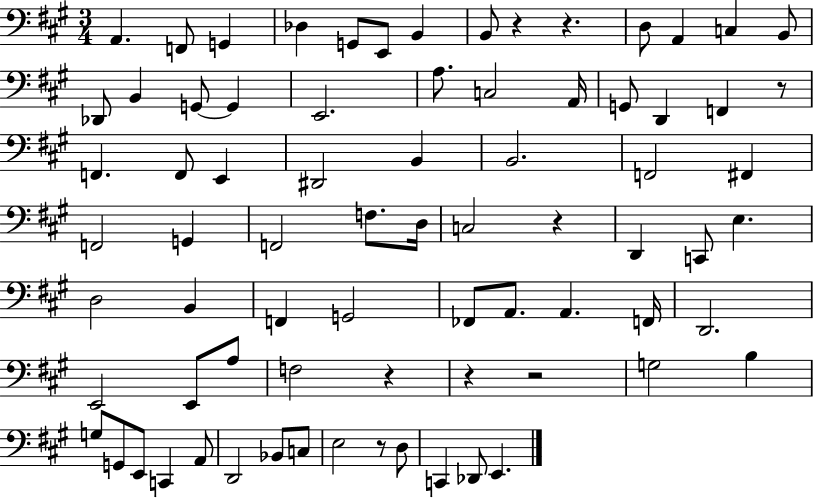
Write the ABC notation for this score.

X:1
T:
M:3/4
L:1/8
K:A clef=bass
A,,3 =F,, =G,,2 | _D,2 =G,, E,, B,,2 | B,, z2 z3 | D, A,,2 =C,2 B,, |
_D,, B,,2 =G,,- =G,,2 | E,,6 | A,3/2 =C,4 A,,/2 | =G,, D,,2 =F,,2 z |
=F,,3 =F,, E,,2 | ^D,,4 B,,2 | B,,6 | =F,,4 ^F,,2 |
=F,,4 =G,,2 | =F,,4 =F,3/2 D,/2 | =C,4 z2 | D,,2 =C,, E,3 |
D,4 B,,2 | =F,,2 =G,,4 | _F,, A,,3/2 A,,3 =F,,/2 | D,,6 |
E,,4 E,, A, | =F,4 z2 | z2 z4 | =G,4 B,2 |
=G, =G,, E,, =C,,2 A,, | D,,4 _B,, =C, | E,4 z D, | =C,,2 _D,, E,,3 |]